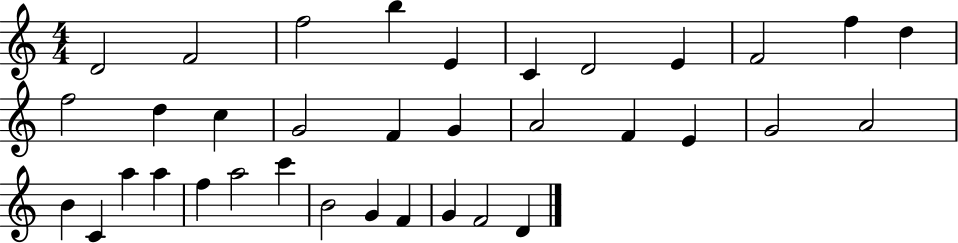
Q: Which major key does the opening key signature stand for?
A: C major